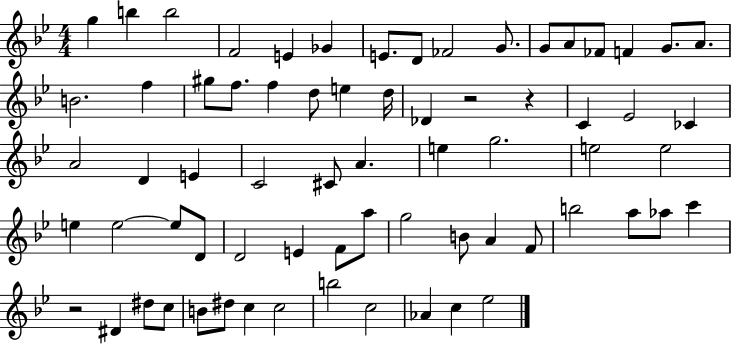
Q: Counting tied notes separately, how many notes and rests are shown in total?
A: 69